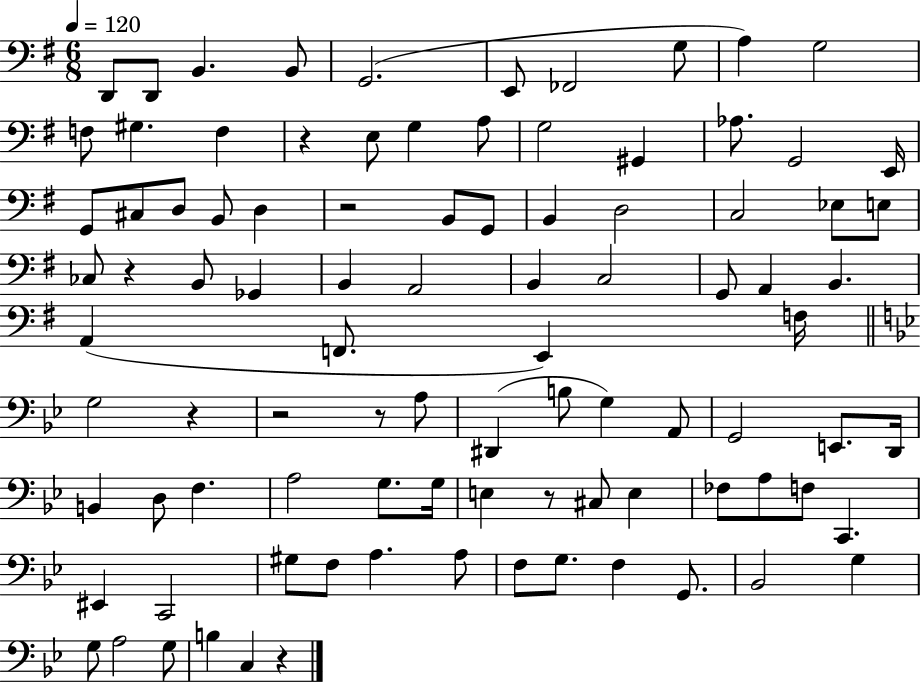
D2/e D2/e B2/q. B2/e G2/h. E2/e Fb2/h G3/e A3/q G3/h F3/e G#3/q. F3/q R/q E3/e G3/q A3/e G3/h G#2/q Ab3/e. G2/h E2/s G2/e C#3/e D3/e B2/e D3/q R/h B2/e G2/e B2/q D3/h C3/h Eb3/e E3/e Cb3/e R/q B2/e Gb2/q B2/q A2/h B2/q C3/h G2/e A2/q B2/q. A2/q F2/e. E2/q F3/s G3/h R/q R/h R/e A3/e D#2/q B3/e G3/q A2/e G2/h E2/e. D2/s B2/q D3/e F3/q. A3/h G3/e. G3/s E3/q R/e C#3/e E3/q Fb3/e A3/e F3/e C2/q. E#2/q C2/h G#3/e F3/e A3/q. A3/e F3/e G3/e. F3/q G2/e. Bb2/h G3/q G3/e A3/h G3/e B3/q C3/q R/q